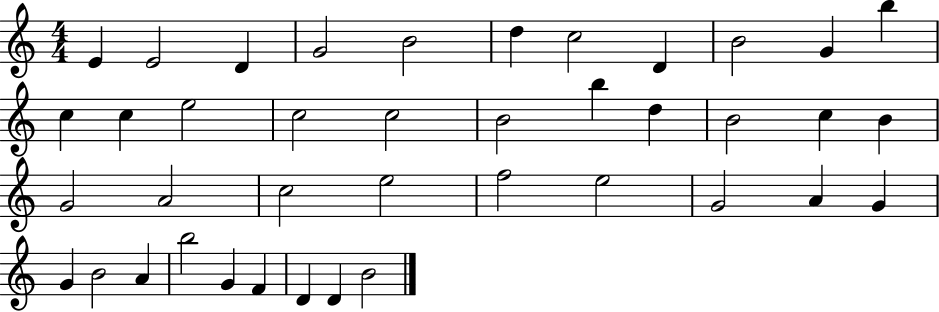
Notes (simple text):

E4/q E4/h D4/q G4/h B4/h D5/q C5/h D4/q B4/h G4/q B5/q C5/q C5/q E5/h C5/h C5/h B4/h B5/q D5/q B4/h C5/q B4/q G4/h A4/h C5/h E5/h F5/h E5/h G4/h A4/q G4/q G4/q B4/h A4/q B5/h G4/q F4/q D4/q D4/q B4/h